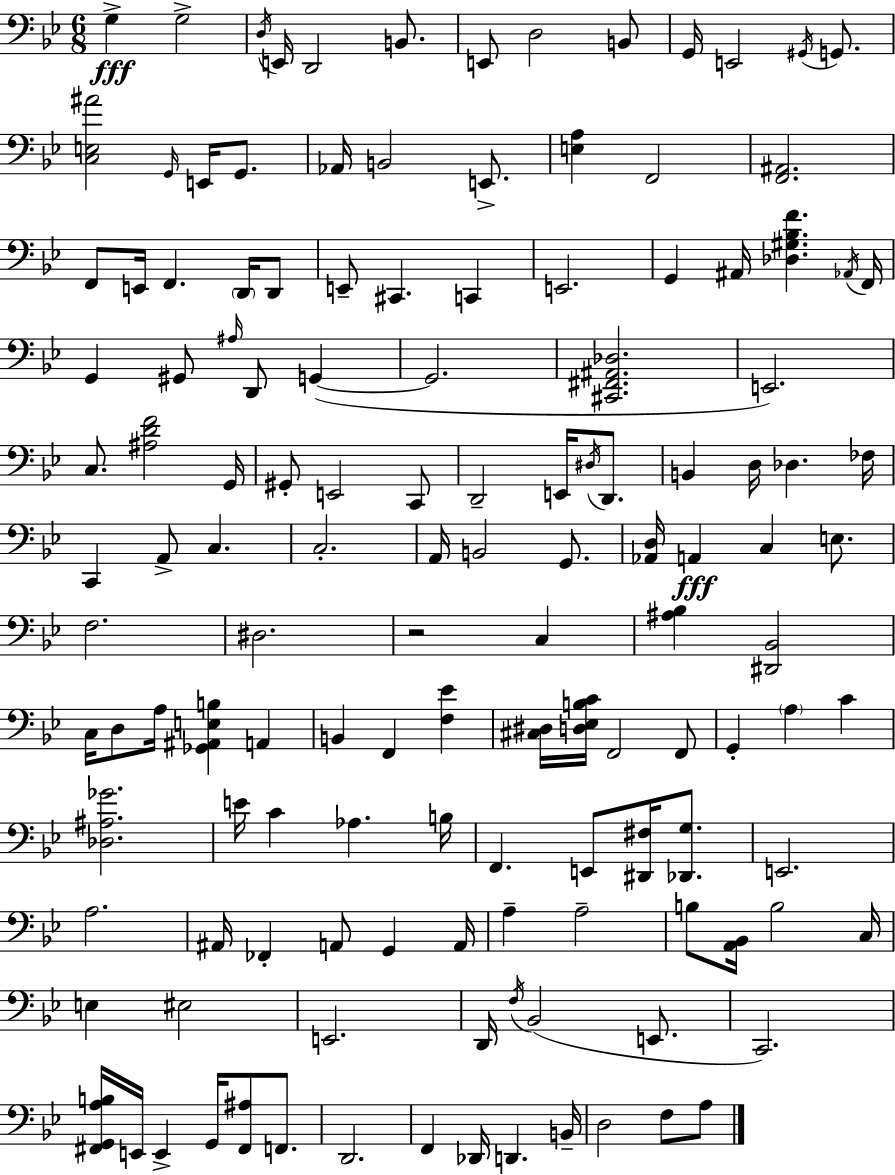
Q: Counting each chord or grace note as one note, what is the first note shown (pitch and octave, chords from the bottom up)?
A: G3